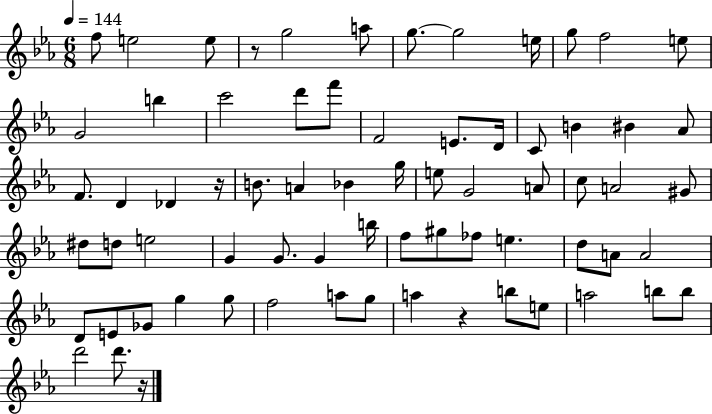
{
  \clef treble
  \numericTimeSignature
  \time 6/8
  \key ees \major
  \tempo 4 = 144
  f''8 e''2 e''8 | r8 g''2 a''8 | g''8.~ g''2 e''16 | g''8 f''2 e''8 | \break g'2 b''4 | c'''2 d'''8 f'''8 | f'2 e'8. d'16 | c'8 b'4 bis'4 aes'8 | \break f'8. d'4 des'4 r16 | b'8. a'4 bes'4 g''16 | e''8 g'2 a'8 | c''8 a'2 gis'8 | \break dis''8 d''8 e''2 | g'4 g'8. g'4 b''16 | f''8 gis''8 fes''8 e''4. | d''8 a'8 a'2 | \break d'8 e'8 ges'8 g''4 g''8 | f''2 a''8 g''8 | a''4 r4 b''8 e''8 | a''2 b''8 b''8 | \break d'''2 d'''8. r16 | \bar "|."
}